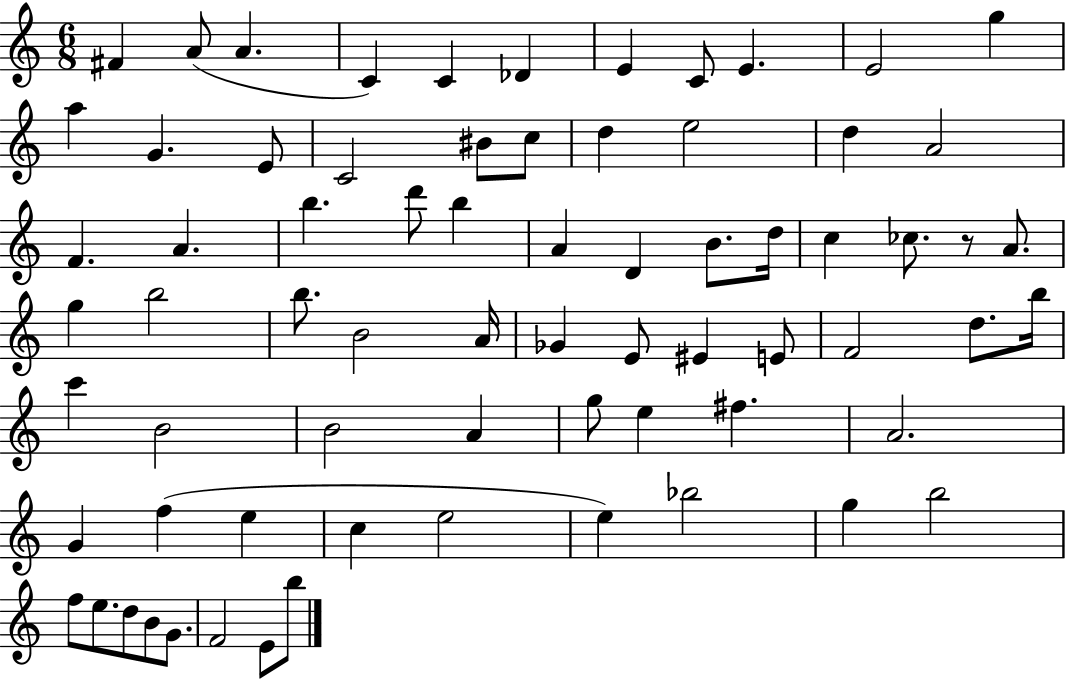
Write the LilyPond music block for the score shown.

{
  \clef treble
  \numericTimeSignature
  \time 6/8
  \key c \major
  fis'4 a'8( a'4. | c'4) c'4 des'4 | e'4 c'8 e'4. | e'2 g''4 | \break a''4 g'4. e'8 | c'2 bis'8 c''8 | d''4 e''2 | d''4 a'2 | \break f'4. a'4. | b''4. d'''8 b''4 | a'4 d'4 b'8. d''16 | c''4 ces''8. r8 a'8. | \break g''4 b''2 | b''8. b'2 a'16 | ges'4 e'8 eis'4 e'8 | f'2 d''8. b''16 | \break c'''4 b'2 | b'2 a'4 | g''8 e''4 fis''4. | a'2. | \break g'4 f''4( e''4 | c''4 e''2 | e''4) bes''2 | g''4 b''2 | \break f''8 e''8. d''8 b'8 g'8. | f'2 e'8 b''8 | \bar "|."
}